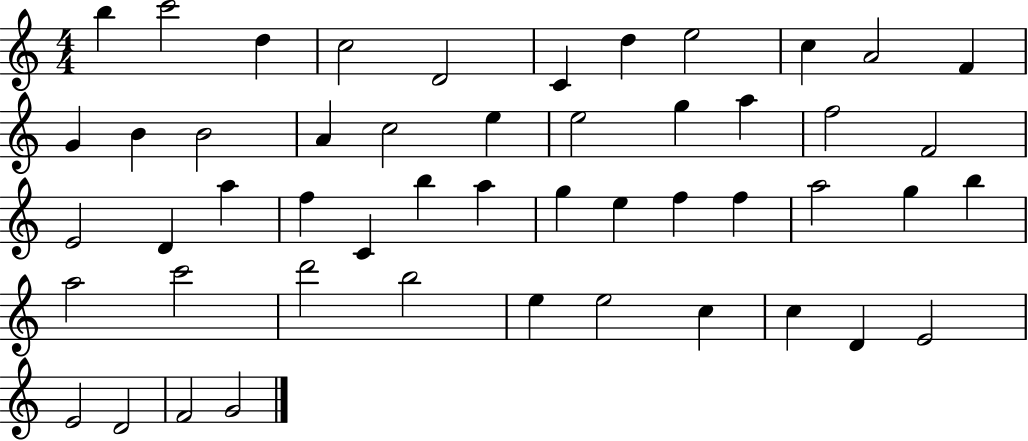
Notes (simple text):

B5/q C6/h D5/q C5/h D4/h C4/q D5/q E5/h C5/q A4/h F4/q G4/q B4/q B4/h A4/q C5/h E5/q E5/h G5/q A5/q F5/h F4/h E4/h D4/q A5/q F5/q C4/q B5/q A5/q G5/q E5/q F5/q F5/q A5/h G5/q B5/q A5/h C6/h D6/h B5/h E5/q E5/h C5/q C5/q D4/q E4/h E4/h D4/h F4/h G4/h